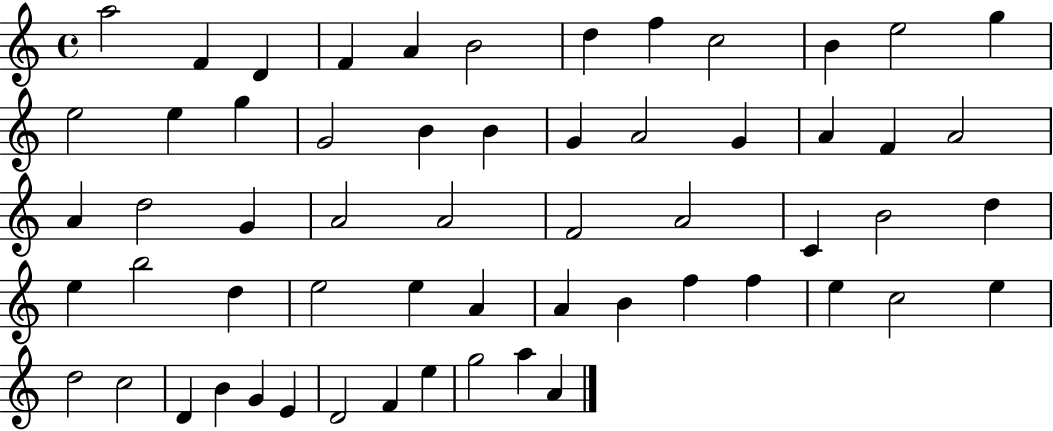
X:1
T:
M:C
L:1/8
K:C
a4 F2 D2 | F2 A2 B4 | d2 f2 c4 | B2 e4 g2 |
e4 e2 g2 | G4 B2 B2 | G2 A4 G2 | A2 F2 A4 |
A2 d4 G2 | A4 A4 | F4 A4 | C2 B4 d2 |
e2 b4 d2 | e4 e2 A2 | A2 B2 f2 f2 | e2 c4 e2 |
d4 c4 | D2 B2 G2 E2 | D4 F2 e2 | g4 a2 A2 |]